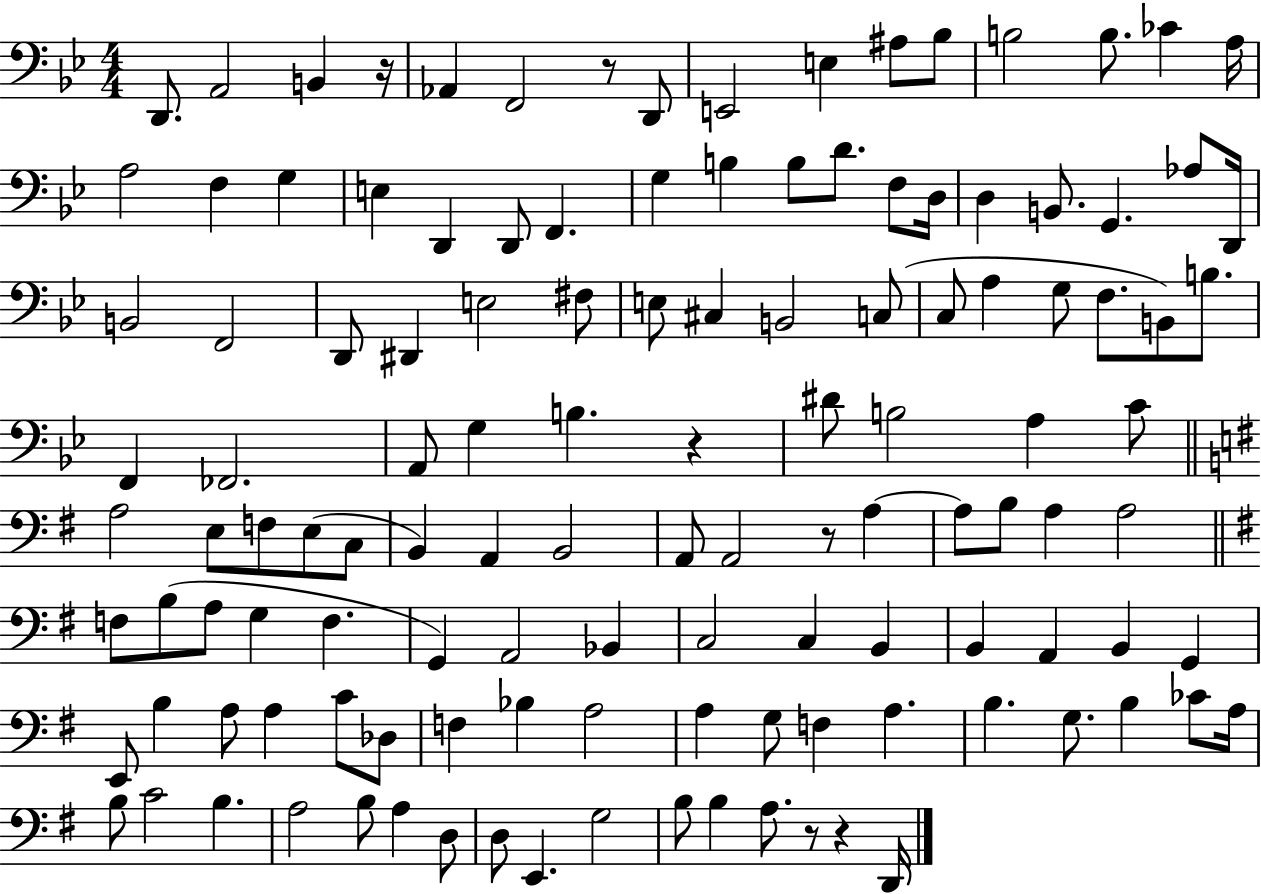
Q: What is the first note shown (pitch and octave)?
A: D2